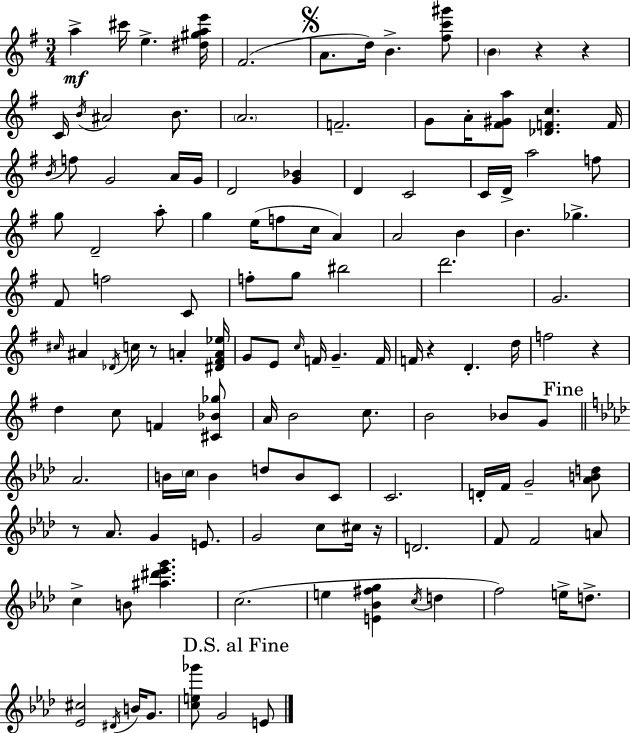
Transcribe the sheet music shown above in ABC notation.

X:1
T:
M:3/4
L:1/8
K:Em
!mf!!accent!a2 ^c'/2 !accent!e3 [^d^gae']/2 | (F6 !segno!| A3/2 d/2) !accent!B3 [fc'^g'] | B2 z2 z2 |
C/2 {/B/2} ^A4 B3/2 | A6 | !tenuto!=F6 | G .A/2 [F^Ga] [_D=Fc]3 =F/2 |
{/B/2} =f G4 A/2 G/2 | D4 [G_B]2 | D2 C4 | C/2 !accent!D/2 a4 =f |
g !tenuto!D4 .a | g2 (e/2 =f c/2 A2) | A4 B2 | B3 !accent!_g3 |
F =f4 C | .=f g ^b4 | d'6 | G6 |
{^c/2} ^A2 {/_D/2} =c/2 z .=A2 [^DF=A_e]/2 | G E {c/2} =F/2 !tenuto!G3 =F/2 | =F/2 z2 .D3 d/2 | =f4 z2 |
d2 c =F2 [^C_B_g] | A/2 B4 c3/2 | B4 _B G "^Fine"||
K:Ab
A6 | =B/2 c/2 =B2 =d =B C | C6 | .=D/2 F/2 !tenuto!G4 [A=B=d] |
z A3/2 G2 =E3/2 | G4 c ^c/2 z/2 | =D6 | F F4 =A |
!accent!c2 =B [^a^d'e'g']3 | (c6 | =e2 [=EB^fg]2 {/c/2} =d2 | f4) !accent!=e/2 !accent!=d3/2 |
[E^c]4 {/^D/2} =B/2 G3/2 | [c=e_g'] =G4 =E "^D.S. al Fine"|]